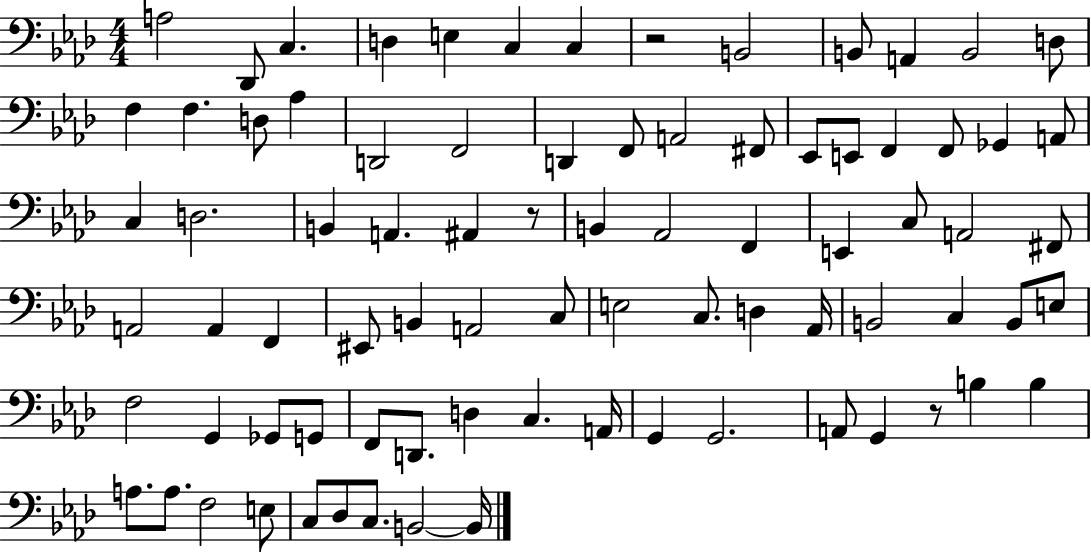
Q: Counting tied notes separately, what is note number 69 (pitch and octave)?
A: B3